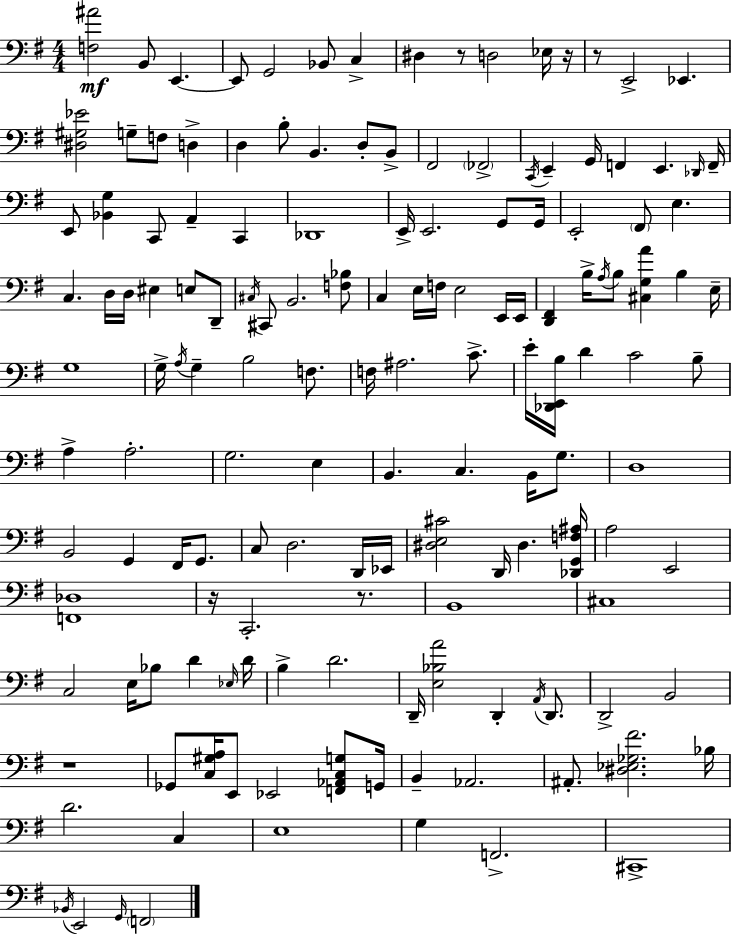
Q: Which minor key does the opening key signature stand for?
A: E minor